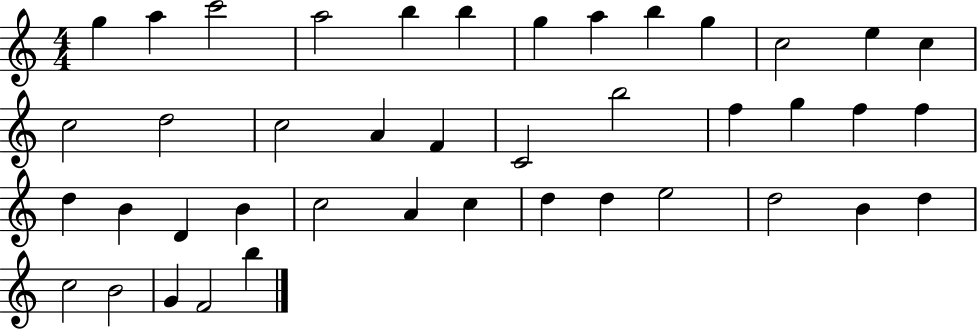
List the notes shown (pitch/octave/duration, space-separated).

G5/q A5/q C6/h A5/h B5/q B5/q G5/q A5/q B5/q G5/q C5/h E5/q C5/q C5/h D5/h C5/h A4/q F4/q C4/h B5/h F5/q G5/q F5/q F5/q D5/q B4/q D4/q B4/q C5/h A4/q C5/q D5/q D5/q E5/h D5/h B4/q D5/q C5/h B4/h G4/q F4/h B5/q